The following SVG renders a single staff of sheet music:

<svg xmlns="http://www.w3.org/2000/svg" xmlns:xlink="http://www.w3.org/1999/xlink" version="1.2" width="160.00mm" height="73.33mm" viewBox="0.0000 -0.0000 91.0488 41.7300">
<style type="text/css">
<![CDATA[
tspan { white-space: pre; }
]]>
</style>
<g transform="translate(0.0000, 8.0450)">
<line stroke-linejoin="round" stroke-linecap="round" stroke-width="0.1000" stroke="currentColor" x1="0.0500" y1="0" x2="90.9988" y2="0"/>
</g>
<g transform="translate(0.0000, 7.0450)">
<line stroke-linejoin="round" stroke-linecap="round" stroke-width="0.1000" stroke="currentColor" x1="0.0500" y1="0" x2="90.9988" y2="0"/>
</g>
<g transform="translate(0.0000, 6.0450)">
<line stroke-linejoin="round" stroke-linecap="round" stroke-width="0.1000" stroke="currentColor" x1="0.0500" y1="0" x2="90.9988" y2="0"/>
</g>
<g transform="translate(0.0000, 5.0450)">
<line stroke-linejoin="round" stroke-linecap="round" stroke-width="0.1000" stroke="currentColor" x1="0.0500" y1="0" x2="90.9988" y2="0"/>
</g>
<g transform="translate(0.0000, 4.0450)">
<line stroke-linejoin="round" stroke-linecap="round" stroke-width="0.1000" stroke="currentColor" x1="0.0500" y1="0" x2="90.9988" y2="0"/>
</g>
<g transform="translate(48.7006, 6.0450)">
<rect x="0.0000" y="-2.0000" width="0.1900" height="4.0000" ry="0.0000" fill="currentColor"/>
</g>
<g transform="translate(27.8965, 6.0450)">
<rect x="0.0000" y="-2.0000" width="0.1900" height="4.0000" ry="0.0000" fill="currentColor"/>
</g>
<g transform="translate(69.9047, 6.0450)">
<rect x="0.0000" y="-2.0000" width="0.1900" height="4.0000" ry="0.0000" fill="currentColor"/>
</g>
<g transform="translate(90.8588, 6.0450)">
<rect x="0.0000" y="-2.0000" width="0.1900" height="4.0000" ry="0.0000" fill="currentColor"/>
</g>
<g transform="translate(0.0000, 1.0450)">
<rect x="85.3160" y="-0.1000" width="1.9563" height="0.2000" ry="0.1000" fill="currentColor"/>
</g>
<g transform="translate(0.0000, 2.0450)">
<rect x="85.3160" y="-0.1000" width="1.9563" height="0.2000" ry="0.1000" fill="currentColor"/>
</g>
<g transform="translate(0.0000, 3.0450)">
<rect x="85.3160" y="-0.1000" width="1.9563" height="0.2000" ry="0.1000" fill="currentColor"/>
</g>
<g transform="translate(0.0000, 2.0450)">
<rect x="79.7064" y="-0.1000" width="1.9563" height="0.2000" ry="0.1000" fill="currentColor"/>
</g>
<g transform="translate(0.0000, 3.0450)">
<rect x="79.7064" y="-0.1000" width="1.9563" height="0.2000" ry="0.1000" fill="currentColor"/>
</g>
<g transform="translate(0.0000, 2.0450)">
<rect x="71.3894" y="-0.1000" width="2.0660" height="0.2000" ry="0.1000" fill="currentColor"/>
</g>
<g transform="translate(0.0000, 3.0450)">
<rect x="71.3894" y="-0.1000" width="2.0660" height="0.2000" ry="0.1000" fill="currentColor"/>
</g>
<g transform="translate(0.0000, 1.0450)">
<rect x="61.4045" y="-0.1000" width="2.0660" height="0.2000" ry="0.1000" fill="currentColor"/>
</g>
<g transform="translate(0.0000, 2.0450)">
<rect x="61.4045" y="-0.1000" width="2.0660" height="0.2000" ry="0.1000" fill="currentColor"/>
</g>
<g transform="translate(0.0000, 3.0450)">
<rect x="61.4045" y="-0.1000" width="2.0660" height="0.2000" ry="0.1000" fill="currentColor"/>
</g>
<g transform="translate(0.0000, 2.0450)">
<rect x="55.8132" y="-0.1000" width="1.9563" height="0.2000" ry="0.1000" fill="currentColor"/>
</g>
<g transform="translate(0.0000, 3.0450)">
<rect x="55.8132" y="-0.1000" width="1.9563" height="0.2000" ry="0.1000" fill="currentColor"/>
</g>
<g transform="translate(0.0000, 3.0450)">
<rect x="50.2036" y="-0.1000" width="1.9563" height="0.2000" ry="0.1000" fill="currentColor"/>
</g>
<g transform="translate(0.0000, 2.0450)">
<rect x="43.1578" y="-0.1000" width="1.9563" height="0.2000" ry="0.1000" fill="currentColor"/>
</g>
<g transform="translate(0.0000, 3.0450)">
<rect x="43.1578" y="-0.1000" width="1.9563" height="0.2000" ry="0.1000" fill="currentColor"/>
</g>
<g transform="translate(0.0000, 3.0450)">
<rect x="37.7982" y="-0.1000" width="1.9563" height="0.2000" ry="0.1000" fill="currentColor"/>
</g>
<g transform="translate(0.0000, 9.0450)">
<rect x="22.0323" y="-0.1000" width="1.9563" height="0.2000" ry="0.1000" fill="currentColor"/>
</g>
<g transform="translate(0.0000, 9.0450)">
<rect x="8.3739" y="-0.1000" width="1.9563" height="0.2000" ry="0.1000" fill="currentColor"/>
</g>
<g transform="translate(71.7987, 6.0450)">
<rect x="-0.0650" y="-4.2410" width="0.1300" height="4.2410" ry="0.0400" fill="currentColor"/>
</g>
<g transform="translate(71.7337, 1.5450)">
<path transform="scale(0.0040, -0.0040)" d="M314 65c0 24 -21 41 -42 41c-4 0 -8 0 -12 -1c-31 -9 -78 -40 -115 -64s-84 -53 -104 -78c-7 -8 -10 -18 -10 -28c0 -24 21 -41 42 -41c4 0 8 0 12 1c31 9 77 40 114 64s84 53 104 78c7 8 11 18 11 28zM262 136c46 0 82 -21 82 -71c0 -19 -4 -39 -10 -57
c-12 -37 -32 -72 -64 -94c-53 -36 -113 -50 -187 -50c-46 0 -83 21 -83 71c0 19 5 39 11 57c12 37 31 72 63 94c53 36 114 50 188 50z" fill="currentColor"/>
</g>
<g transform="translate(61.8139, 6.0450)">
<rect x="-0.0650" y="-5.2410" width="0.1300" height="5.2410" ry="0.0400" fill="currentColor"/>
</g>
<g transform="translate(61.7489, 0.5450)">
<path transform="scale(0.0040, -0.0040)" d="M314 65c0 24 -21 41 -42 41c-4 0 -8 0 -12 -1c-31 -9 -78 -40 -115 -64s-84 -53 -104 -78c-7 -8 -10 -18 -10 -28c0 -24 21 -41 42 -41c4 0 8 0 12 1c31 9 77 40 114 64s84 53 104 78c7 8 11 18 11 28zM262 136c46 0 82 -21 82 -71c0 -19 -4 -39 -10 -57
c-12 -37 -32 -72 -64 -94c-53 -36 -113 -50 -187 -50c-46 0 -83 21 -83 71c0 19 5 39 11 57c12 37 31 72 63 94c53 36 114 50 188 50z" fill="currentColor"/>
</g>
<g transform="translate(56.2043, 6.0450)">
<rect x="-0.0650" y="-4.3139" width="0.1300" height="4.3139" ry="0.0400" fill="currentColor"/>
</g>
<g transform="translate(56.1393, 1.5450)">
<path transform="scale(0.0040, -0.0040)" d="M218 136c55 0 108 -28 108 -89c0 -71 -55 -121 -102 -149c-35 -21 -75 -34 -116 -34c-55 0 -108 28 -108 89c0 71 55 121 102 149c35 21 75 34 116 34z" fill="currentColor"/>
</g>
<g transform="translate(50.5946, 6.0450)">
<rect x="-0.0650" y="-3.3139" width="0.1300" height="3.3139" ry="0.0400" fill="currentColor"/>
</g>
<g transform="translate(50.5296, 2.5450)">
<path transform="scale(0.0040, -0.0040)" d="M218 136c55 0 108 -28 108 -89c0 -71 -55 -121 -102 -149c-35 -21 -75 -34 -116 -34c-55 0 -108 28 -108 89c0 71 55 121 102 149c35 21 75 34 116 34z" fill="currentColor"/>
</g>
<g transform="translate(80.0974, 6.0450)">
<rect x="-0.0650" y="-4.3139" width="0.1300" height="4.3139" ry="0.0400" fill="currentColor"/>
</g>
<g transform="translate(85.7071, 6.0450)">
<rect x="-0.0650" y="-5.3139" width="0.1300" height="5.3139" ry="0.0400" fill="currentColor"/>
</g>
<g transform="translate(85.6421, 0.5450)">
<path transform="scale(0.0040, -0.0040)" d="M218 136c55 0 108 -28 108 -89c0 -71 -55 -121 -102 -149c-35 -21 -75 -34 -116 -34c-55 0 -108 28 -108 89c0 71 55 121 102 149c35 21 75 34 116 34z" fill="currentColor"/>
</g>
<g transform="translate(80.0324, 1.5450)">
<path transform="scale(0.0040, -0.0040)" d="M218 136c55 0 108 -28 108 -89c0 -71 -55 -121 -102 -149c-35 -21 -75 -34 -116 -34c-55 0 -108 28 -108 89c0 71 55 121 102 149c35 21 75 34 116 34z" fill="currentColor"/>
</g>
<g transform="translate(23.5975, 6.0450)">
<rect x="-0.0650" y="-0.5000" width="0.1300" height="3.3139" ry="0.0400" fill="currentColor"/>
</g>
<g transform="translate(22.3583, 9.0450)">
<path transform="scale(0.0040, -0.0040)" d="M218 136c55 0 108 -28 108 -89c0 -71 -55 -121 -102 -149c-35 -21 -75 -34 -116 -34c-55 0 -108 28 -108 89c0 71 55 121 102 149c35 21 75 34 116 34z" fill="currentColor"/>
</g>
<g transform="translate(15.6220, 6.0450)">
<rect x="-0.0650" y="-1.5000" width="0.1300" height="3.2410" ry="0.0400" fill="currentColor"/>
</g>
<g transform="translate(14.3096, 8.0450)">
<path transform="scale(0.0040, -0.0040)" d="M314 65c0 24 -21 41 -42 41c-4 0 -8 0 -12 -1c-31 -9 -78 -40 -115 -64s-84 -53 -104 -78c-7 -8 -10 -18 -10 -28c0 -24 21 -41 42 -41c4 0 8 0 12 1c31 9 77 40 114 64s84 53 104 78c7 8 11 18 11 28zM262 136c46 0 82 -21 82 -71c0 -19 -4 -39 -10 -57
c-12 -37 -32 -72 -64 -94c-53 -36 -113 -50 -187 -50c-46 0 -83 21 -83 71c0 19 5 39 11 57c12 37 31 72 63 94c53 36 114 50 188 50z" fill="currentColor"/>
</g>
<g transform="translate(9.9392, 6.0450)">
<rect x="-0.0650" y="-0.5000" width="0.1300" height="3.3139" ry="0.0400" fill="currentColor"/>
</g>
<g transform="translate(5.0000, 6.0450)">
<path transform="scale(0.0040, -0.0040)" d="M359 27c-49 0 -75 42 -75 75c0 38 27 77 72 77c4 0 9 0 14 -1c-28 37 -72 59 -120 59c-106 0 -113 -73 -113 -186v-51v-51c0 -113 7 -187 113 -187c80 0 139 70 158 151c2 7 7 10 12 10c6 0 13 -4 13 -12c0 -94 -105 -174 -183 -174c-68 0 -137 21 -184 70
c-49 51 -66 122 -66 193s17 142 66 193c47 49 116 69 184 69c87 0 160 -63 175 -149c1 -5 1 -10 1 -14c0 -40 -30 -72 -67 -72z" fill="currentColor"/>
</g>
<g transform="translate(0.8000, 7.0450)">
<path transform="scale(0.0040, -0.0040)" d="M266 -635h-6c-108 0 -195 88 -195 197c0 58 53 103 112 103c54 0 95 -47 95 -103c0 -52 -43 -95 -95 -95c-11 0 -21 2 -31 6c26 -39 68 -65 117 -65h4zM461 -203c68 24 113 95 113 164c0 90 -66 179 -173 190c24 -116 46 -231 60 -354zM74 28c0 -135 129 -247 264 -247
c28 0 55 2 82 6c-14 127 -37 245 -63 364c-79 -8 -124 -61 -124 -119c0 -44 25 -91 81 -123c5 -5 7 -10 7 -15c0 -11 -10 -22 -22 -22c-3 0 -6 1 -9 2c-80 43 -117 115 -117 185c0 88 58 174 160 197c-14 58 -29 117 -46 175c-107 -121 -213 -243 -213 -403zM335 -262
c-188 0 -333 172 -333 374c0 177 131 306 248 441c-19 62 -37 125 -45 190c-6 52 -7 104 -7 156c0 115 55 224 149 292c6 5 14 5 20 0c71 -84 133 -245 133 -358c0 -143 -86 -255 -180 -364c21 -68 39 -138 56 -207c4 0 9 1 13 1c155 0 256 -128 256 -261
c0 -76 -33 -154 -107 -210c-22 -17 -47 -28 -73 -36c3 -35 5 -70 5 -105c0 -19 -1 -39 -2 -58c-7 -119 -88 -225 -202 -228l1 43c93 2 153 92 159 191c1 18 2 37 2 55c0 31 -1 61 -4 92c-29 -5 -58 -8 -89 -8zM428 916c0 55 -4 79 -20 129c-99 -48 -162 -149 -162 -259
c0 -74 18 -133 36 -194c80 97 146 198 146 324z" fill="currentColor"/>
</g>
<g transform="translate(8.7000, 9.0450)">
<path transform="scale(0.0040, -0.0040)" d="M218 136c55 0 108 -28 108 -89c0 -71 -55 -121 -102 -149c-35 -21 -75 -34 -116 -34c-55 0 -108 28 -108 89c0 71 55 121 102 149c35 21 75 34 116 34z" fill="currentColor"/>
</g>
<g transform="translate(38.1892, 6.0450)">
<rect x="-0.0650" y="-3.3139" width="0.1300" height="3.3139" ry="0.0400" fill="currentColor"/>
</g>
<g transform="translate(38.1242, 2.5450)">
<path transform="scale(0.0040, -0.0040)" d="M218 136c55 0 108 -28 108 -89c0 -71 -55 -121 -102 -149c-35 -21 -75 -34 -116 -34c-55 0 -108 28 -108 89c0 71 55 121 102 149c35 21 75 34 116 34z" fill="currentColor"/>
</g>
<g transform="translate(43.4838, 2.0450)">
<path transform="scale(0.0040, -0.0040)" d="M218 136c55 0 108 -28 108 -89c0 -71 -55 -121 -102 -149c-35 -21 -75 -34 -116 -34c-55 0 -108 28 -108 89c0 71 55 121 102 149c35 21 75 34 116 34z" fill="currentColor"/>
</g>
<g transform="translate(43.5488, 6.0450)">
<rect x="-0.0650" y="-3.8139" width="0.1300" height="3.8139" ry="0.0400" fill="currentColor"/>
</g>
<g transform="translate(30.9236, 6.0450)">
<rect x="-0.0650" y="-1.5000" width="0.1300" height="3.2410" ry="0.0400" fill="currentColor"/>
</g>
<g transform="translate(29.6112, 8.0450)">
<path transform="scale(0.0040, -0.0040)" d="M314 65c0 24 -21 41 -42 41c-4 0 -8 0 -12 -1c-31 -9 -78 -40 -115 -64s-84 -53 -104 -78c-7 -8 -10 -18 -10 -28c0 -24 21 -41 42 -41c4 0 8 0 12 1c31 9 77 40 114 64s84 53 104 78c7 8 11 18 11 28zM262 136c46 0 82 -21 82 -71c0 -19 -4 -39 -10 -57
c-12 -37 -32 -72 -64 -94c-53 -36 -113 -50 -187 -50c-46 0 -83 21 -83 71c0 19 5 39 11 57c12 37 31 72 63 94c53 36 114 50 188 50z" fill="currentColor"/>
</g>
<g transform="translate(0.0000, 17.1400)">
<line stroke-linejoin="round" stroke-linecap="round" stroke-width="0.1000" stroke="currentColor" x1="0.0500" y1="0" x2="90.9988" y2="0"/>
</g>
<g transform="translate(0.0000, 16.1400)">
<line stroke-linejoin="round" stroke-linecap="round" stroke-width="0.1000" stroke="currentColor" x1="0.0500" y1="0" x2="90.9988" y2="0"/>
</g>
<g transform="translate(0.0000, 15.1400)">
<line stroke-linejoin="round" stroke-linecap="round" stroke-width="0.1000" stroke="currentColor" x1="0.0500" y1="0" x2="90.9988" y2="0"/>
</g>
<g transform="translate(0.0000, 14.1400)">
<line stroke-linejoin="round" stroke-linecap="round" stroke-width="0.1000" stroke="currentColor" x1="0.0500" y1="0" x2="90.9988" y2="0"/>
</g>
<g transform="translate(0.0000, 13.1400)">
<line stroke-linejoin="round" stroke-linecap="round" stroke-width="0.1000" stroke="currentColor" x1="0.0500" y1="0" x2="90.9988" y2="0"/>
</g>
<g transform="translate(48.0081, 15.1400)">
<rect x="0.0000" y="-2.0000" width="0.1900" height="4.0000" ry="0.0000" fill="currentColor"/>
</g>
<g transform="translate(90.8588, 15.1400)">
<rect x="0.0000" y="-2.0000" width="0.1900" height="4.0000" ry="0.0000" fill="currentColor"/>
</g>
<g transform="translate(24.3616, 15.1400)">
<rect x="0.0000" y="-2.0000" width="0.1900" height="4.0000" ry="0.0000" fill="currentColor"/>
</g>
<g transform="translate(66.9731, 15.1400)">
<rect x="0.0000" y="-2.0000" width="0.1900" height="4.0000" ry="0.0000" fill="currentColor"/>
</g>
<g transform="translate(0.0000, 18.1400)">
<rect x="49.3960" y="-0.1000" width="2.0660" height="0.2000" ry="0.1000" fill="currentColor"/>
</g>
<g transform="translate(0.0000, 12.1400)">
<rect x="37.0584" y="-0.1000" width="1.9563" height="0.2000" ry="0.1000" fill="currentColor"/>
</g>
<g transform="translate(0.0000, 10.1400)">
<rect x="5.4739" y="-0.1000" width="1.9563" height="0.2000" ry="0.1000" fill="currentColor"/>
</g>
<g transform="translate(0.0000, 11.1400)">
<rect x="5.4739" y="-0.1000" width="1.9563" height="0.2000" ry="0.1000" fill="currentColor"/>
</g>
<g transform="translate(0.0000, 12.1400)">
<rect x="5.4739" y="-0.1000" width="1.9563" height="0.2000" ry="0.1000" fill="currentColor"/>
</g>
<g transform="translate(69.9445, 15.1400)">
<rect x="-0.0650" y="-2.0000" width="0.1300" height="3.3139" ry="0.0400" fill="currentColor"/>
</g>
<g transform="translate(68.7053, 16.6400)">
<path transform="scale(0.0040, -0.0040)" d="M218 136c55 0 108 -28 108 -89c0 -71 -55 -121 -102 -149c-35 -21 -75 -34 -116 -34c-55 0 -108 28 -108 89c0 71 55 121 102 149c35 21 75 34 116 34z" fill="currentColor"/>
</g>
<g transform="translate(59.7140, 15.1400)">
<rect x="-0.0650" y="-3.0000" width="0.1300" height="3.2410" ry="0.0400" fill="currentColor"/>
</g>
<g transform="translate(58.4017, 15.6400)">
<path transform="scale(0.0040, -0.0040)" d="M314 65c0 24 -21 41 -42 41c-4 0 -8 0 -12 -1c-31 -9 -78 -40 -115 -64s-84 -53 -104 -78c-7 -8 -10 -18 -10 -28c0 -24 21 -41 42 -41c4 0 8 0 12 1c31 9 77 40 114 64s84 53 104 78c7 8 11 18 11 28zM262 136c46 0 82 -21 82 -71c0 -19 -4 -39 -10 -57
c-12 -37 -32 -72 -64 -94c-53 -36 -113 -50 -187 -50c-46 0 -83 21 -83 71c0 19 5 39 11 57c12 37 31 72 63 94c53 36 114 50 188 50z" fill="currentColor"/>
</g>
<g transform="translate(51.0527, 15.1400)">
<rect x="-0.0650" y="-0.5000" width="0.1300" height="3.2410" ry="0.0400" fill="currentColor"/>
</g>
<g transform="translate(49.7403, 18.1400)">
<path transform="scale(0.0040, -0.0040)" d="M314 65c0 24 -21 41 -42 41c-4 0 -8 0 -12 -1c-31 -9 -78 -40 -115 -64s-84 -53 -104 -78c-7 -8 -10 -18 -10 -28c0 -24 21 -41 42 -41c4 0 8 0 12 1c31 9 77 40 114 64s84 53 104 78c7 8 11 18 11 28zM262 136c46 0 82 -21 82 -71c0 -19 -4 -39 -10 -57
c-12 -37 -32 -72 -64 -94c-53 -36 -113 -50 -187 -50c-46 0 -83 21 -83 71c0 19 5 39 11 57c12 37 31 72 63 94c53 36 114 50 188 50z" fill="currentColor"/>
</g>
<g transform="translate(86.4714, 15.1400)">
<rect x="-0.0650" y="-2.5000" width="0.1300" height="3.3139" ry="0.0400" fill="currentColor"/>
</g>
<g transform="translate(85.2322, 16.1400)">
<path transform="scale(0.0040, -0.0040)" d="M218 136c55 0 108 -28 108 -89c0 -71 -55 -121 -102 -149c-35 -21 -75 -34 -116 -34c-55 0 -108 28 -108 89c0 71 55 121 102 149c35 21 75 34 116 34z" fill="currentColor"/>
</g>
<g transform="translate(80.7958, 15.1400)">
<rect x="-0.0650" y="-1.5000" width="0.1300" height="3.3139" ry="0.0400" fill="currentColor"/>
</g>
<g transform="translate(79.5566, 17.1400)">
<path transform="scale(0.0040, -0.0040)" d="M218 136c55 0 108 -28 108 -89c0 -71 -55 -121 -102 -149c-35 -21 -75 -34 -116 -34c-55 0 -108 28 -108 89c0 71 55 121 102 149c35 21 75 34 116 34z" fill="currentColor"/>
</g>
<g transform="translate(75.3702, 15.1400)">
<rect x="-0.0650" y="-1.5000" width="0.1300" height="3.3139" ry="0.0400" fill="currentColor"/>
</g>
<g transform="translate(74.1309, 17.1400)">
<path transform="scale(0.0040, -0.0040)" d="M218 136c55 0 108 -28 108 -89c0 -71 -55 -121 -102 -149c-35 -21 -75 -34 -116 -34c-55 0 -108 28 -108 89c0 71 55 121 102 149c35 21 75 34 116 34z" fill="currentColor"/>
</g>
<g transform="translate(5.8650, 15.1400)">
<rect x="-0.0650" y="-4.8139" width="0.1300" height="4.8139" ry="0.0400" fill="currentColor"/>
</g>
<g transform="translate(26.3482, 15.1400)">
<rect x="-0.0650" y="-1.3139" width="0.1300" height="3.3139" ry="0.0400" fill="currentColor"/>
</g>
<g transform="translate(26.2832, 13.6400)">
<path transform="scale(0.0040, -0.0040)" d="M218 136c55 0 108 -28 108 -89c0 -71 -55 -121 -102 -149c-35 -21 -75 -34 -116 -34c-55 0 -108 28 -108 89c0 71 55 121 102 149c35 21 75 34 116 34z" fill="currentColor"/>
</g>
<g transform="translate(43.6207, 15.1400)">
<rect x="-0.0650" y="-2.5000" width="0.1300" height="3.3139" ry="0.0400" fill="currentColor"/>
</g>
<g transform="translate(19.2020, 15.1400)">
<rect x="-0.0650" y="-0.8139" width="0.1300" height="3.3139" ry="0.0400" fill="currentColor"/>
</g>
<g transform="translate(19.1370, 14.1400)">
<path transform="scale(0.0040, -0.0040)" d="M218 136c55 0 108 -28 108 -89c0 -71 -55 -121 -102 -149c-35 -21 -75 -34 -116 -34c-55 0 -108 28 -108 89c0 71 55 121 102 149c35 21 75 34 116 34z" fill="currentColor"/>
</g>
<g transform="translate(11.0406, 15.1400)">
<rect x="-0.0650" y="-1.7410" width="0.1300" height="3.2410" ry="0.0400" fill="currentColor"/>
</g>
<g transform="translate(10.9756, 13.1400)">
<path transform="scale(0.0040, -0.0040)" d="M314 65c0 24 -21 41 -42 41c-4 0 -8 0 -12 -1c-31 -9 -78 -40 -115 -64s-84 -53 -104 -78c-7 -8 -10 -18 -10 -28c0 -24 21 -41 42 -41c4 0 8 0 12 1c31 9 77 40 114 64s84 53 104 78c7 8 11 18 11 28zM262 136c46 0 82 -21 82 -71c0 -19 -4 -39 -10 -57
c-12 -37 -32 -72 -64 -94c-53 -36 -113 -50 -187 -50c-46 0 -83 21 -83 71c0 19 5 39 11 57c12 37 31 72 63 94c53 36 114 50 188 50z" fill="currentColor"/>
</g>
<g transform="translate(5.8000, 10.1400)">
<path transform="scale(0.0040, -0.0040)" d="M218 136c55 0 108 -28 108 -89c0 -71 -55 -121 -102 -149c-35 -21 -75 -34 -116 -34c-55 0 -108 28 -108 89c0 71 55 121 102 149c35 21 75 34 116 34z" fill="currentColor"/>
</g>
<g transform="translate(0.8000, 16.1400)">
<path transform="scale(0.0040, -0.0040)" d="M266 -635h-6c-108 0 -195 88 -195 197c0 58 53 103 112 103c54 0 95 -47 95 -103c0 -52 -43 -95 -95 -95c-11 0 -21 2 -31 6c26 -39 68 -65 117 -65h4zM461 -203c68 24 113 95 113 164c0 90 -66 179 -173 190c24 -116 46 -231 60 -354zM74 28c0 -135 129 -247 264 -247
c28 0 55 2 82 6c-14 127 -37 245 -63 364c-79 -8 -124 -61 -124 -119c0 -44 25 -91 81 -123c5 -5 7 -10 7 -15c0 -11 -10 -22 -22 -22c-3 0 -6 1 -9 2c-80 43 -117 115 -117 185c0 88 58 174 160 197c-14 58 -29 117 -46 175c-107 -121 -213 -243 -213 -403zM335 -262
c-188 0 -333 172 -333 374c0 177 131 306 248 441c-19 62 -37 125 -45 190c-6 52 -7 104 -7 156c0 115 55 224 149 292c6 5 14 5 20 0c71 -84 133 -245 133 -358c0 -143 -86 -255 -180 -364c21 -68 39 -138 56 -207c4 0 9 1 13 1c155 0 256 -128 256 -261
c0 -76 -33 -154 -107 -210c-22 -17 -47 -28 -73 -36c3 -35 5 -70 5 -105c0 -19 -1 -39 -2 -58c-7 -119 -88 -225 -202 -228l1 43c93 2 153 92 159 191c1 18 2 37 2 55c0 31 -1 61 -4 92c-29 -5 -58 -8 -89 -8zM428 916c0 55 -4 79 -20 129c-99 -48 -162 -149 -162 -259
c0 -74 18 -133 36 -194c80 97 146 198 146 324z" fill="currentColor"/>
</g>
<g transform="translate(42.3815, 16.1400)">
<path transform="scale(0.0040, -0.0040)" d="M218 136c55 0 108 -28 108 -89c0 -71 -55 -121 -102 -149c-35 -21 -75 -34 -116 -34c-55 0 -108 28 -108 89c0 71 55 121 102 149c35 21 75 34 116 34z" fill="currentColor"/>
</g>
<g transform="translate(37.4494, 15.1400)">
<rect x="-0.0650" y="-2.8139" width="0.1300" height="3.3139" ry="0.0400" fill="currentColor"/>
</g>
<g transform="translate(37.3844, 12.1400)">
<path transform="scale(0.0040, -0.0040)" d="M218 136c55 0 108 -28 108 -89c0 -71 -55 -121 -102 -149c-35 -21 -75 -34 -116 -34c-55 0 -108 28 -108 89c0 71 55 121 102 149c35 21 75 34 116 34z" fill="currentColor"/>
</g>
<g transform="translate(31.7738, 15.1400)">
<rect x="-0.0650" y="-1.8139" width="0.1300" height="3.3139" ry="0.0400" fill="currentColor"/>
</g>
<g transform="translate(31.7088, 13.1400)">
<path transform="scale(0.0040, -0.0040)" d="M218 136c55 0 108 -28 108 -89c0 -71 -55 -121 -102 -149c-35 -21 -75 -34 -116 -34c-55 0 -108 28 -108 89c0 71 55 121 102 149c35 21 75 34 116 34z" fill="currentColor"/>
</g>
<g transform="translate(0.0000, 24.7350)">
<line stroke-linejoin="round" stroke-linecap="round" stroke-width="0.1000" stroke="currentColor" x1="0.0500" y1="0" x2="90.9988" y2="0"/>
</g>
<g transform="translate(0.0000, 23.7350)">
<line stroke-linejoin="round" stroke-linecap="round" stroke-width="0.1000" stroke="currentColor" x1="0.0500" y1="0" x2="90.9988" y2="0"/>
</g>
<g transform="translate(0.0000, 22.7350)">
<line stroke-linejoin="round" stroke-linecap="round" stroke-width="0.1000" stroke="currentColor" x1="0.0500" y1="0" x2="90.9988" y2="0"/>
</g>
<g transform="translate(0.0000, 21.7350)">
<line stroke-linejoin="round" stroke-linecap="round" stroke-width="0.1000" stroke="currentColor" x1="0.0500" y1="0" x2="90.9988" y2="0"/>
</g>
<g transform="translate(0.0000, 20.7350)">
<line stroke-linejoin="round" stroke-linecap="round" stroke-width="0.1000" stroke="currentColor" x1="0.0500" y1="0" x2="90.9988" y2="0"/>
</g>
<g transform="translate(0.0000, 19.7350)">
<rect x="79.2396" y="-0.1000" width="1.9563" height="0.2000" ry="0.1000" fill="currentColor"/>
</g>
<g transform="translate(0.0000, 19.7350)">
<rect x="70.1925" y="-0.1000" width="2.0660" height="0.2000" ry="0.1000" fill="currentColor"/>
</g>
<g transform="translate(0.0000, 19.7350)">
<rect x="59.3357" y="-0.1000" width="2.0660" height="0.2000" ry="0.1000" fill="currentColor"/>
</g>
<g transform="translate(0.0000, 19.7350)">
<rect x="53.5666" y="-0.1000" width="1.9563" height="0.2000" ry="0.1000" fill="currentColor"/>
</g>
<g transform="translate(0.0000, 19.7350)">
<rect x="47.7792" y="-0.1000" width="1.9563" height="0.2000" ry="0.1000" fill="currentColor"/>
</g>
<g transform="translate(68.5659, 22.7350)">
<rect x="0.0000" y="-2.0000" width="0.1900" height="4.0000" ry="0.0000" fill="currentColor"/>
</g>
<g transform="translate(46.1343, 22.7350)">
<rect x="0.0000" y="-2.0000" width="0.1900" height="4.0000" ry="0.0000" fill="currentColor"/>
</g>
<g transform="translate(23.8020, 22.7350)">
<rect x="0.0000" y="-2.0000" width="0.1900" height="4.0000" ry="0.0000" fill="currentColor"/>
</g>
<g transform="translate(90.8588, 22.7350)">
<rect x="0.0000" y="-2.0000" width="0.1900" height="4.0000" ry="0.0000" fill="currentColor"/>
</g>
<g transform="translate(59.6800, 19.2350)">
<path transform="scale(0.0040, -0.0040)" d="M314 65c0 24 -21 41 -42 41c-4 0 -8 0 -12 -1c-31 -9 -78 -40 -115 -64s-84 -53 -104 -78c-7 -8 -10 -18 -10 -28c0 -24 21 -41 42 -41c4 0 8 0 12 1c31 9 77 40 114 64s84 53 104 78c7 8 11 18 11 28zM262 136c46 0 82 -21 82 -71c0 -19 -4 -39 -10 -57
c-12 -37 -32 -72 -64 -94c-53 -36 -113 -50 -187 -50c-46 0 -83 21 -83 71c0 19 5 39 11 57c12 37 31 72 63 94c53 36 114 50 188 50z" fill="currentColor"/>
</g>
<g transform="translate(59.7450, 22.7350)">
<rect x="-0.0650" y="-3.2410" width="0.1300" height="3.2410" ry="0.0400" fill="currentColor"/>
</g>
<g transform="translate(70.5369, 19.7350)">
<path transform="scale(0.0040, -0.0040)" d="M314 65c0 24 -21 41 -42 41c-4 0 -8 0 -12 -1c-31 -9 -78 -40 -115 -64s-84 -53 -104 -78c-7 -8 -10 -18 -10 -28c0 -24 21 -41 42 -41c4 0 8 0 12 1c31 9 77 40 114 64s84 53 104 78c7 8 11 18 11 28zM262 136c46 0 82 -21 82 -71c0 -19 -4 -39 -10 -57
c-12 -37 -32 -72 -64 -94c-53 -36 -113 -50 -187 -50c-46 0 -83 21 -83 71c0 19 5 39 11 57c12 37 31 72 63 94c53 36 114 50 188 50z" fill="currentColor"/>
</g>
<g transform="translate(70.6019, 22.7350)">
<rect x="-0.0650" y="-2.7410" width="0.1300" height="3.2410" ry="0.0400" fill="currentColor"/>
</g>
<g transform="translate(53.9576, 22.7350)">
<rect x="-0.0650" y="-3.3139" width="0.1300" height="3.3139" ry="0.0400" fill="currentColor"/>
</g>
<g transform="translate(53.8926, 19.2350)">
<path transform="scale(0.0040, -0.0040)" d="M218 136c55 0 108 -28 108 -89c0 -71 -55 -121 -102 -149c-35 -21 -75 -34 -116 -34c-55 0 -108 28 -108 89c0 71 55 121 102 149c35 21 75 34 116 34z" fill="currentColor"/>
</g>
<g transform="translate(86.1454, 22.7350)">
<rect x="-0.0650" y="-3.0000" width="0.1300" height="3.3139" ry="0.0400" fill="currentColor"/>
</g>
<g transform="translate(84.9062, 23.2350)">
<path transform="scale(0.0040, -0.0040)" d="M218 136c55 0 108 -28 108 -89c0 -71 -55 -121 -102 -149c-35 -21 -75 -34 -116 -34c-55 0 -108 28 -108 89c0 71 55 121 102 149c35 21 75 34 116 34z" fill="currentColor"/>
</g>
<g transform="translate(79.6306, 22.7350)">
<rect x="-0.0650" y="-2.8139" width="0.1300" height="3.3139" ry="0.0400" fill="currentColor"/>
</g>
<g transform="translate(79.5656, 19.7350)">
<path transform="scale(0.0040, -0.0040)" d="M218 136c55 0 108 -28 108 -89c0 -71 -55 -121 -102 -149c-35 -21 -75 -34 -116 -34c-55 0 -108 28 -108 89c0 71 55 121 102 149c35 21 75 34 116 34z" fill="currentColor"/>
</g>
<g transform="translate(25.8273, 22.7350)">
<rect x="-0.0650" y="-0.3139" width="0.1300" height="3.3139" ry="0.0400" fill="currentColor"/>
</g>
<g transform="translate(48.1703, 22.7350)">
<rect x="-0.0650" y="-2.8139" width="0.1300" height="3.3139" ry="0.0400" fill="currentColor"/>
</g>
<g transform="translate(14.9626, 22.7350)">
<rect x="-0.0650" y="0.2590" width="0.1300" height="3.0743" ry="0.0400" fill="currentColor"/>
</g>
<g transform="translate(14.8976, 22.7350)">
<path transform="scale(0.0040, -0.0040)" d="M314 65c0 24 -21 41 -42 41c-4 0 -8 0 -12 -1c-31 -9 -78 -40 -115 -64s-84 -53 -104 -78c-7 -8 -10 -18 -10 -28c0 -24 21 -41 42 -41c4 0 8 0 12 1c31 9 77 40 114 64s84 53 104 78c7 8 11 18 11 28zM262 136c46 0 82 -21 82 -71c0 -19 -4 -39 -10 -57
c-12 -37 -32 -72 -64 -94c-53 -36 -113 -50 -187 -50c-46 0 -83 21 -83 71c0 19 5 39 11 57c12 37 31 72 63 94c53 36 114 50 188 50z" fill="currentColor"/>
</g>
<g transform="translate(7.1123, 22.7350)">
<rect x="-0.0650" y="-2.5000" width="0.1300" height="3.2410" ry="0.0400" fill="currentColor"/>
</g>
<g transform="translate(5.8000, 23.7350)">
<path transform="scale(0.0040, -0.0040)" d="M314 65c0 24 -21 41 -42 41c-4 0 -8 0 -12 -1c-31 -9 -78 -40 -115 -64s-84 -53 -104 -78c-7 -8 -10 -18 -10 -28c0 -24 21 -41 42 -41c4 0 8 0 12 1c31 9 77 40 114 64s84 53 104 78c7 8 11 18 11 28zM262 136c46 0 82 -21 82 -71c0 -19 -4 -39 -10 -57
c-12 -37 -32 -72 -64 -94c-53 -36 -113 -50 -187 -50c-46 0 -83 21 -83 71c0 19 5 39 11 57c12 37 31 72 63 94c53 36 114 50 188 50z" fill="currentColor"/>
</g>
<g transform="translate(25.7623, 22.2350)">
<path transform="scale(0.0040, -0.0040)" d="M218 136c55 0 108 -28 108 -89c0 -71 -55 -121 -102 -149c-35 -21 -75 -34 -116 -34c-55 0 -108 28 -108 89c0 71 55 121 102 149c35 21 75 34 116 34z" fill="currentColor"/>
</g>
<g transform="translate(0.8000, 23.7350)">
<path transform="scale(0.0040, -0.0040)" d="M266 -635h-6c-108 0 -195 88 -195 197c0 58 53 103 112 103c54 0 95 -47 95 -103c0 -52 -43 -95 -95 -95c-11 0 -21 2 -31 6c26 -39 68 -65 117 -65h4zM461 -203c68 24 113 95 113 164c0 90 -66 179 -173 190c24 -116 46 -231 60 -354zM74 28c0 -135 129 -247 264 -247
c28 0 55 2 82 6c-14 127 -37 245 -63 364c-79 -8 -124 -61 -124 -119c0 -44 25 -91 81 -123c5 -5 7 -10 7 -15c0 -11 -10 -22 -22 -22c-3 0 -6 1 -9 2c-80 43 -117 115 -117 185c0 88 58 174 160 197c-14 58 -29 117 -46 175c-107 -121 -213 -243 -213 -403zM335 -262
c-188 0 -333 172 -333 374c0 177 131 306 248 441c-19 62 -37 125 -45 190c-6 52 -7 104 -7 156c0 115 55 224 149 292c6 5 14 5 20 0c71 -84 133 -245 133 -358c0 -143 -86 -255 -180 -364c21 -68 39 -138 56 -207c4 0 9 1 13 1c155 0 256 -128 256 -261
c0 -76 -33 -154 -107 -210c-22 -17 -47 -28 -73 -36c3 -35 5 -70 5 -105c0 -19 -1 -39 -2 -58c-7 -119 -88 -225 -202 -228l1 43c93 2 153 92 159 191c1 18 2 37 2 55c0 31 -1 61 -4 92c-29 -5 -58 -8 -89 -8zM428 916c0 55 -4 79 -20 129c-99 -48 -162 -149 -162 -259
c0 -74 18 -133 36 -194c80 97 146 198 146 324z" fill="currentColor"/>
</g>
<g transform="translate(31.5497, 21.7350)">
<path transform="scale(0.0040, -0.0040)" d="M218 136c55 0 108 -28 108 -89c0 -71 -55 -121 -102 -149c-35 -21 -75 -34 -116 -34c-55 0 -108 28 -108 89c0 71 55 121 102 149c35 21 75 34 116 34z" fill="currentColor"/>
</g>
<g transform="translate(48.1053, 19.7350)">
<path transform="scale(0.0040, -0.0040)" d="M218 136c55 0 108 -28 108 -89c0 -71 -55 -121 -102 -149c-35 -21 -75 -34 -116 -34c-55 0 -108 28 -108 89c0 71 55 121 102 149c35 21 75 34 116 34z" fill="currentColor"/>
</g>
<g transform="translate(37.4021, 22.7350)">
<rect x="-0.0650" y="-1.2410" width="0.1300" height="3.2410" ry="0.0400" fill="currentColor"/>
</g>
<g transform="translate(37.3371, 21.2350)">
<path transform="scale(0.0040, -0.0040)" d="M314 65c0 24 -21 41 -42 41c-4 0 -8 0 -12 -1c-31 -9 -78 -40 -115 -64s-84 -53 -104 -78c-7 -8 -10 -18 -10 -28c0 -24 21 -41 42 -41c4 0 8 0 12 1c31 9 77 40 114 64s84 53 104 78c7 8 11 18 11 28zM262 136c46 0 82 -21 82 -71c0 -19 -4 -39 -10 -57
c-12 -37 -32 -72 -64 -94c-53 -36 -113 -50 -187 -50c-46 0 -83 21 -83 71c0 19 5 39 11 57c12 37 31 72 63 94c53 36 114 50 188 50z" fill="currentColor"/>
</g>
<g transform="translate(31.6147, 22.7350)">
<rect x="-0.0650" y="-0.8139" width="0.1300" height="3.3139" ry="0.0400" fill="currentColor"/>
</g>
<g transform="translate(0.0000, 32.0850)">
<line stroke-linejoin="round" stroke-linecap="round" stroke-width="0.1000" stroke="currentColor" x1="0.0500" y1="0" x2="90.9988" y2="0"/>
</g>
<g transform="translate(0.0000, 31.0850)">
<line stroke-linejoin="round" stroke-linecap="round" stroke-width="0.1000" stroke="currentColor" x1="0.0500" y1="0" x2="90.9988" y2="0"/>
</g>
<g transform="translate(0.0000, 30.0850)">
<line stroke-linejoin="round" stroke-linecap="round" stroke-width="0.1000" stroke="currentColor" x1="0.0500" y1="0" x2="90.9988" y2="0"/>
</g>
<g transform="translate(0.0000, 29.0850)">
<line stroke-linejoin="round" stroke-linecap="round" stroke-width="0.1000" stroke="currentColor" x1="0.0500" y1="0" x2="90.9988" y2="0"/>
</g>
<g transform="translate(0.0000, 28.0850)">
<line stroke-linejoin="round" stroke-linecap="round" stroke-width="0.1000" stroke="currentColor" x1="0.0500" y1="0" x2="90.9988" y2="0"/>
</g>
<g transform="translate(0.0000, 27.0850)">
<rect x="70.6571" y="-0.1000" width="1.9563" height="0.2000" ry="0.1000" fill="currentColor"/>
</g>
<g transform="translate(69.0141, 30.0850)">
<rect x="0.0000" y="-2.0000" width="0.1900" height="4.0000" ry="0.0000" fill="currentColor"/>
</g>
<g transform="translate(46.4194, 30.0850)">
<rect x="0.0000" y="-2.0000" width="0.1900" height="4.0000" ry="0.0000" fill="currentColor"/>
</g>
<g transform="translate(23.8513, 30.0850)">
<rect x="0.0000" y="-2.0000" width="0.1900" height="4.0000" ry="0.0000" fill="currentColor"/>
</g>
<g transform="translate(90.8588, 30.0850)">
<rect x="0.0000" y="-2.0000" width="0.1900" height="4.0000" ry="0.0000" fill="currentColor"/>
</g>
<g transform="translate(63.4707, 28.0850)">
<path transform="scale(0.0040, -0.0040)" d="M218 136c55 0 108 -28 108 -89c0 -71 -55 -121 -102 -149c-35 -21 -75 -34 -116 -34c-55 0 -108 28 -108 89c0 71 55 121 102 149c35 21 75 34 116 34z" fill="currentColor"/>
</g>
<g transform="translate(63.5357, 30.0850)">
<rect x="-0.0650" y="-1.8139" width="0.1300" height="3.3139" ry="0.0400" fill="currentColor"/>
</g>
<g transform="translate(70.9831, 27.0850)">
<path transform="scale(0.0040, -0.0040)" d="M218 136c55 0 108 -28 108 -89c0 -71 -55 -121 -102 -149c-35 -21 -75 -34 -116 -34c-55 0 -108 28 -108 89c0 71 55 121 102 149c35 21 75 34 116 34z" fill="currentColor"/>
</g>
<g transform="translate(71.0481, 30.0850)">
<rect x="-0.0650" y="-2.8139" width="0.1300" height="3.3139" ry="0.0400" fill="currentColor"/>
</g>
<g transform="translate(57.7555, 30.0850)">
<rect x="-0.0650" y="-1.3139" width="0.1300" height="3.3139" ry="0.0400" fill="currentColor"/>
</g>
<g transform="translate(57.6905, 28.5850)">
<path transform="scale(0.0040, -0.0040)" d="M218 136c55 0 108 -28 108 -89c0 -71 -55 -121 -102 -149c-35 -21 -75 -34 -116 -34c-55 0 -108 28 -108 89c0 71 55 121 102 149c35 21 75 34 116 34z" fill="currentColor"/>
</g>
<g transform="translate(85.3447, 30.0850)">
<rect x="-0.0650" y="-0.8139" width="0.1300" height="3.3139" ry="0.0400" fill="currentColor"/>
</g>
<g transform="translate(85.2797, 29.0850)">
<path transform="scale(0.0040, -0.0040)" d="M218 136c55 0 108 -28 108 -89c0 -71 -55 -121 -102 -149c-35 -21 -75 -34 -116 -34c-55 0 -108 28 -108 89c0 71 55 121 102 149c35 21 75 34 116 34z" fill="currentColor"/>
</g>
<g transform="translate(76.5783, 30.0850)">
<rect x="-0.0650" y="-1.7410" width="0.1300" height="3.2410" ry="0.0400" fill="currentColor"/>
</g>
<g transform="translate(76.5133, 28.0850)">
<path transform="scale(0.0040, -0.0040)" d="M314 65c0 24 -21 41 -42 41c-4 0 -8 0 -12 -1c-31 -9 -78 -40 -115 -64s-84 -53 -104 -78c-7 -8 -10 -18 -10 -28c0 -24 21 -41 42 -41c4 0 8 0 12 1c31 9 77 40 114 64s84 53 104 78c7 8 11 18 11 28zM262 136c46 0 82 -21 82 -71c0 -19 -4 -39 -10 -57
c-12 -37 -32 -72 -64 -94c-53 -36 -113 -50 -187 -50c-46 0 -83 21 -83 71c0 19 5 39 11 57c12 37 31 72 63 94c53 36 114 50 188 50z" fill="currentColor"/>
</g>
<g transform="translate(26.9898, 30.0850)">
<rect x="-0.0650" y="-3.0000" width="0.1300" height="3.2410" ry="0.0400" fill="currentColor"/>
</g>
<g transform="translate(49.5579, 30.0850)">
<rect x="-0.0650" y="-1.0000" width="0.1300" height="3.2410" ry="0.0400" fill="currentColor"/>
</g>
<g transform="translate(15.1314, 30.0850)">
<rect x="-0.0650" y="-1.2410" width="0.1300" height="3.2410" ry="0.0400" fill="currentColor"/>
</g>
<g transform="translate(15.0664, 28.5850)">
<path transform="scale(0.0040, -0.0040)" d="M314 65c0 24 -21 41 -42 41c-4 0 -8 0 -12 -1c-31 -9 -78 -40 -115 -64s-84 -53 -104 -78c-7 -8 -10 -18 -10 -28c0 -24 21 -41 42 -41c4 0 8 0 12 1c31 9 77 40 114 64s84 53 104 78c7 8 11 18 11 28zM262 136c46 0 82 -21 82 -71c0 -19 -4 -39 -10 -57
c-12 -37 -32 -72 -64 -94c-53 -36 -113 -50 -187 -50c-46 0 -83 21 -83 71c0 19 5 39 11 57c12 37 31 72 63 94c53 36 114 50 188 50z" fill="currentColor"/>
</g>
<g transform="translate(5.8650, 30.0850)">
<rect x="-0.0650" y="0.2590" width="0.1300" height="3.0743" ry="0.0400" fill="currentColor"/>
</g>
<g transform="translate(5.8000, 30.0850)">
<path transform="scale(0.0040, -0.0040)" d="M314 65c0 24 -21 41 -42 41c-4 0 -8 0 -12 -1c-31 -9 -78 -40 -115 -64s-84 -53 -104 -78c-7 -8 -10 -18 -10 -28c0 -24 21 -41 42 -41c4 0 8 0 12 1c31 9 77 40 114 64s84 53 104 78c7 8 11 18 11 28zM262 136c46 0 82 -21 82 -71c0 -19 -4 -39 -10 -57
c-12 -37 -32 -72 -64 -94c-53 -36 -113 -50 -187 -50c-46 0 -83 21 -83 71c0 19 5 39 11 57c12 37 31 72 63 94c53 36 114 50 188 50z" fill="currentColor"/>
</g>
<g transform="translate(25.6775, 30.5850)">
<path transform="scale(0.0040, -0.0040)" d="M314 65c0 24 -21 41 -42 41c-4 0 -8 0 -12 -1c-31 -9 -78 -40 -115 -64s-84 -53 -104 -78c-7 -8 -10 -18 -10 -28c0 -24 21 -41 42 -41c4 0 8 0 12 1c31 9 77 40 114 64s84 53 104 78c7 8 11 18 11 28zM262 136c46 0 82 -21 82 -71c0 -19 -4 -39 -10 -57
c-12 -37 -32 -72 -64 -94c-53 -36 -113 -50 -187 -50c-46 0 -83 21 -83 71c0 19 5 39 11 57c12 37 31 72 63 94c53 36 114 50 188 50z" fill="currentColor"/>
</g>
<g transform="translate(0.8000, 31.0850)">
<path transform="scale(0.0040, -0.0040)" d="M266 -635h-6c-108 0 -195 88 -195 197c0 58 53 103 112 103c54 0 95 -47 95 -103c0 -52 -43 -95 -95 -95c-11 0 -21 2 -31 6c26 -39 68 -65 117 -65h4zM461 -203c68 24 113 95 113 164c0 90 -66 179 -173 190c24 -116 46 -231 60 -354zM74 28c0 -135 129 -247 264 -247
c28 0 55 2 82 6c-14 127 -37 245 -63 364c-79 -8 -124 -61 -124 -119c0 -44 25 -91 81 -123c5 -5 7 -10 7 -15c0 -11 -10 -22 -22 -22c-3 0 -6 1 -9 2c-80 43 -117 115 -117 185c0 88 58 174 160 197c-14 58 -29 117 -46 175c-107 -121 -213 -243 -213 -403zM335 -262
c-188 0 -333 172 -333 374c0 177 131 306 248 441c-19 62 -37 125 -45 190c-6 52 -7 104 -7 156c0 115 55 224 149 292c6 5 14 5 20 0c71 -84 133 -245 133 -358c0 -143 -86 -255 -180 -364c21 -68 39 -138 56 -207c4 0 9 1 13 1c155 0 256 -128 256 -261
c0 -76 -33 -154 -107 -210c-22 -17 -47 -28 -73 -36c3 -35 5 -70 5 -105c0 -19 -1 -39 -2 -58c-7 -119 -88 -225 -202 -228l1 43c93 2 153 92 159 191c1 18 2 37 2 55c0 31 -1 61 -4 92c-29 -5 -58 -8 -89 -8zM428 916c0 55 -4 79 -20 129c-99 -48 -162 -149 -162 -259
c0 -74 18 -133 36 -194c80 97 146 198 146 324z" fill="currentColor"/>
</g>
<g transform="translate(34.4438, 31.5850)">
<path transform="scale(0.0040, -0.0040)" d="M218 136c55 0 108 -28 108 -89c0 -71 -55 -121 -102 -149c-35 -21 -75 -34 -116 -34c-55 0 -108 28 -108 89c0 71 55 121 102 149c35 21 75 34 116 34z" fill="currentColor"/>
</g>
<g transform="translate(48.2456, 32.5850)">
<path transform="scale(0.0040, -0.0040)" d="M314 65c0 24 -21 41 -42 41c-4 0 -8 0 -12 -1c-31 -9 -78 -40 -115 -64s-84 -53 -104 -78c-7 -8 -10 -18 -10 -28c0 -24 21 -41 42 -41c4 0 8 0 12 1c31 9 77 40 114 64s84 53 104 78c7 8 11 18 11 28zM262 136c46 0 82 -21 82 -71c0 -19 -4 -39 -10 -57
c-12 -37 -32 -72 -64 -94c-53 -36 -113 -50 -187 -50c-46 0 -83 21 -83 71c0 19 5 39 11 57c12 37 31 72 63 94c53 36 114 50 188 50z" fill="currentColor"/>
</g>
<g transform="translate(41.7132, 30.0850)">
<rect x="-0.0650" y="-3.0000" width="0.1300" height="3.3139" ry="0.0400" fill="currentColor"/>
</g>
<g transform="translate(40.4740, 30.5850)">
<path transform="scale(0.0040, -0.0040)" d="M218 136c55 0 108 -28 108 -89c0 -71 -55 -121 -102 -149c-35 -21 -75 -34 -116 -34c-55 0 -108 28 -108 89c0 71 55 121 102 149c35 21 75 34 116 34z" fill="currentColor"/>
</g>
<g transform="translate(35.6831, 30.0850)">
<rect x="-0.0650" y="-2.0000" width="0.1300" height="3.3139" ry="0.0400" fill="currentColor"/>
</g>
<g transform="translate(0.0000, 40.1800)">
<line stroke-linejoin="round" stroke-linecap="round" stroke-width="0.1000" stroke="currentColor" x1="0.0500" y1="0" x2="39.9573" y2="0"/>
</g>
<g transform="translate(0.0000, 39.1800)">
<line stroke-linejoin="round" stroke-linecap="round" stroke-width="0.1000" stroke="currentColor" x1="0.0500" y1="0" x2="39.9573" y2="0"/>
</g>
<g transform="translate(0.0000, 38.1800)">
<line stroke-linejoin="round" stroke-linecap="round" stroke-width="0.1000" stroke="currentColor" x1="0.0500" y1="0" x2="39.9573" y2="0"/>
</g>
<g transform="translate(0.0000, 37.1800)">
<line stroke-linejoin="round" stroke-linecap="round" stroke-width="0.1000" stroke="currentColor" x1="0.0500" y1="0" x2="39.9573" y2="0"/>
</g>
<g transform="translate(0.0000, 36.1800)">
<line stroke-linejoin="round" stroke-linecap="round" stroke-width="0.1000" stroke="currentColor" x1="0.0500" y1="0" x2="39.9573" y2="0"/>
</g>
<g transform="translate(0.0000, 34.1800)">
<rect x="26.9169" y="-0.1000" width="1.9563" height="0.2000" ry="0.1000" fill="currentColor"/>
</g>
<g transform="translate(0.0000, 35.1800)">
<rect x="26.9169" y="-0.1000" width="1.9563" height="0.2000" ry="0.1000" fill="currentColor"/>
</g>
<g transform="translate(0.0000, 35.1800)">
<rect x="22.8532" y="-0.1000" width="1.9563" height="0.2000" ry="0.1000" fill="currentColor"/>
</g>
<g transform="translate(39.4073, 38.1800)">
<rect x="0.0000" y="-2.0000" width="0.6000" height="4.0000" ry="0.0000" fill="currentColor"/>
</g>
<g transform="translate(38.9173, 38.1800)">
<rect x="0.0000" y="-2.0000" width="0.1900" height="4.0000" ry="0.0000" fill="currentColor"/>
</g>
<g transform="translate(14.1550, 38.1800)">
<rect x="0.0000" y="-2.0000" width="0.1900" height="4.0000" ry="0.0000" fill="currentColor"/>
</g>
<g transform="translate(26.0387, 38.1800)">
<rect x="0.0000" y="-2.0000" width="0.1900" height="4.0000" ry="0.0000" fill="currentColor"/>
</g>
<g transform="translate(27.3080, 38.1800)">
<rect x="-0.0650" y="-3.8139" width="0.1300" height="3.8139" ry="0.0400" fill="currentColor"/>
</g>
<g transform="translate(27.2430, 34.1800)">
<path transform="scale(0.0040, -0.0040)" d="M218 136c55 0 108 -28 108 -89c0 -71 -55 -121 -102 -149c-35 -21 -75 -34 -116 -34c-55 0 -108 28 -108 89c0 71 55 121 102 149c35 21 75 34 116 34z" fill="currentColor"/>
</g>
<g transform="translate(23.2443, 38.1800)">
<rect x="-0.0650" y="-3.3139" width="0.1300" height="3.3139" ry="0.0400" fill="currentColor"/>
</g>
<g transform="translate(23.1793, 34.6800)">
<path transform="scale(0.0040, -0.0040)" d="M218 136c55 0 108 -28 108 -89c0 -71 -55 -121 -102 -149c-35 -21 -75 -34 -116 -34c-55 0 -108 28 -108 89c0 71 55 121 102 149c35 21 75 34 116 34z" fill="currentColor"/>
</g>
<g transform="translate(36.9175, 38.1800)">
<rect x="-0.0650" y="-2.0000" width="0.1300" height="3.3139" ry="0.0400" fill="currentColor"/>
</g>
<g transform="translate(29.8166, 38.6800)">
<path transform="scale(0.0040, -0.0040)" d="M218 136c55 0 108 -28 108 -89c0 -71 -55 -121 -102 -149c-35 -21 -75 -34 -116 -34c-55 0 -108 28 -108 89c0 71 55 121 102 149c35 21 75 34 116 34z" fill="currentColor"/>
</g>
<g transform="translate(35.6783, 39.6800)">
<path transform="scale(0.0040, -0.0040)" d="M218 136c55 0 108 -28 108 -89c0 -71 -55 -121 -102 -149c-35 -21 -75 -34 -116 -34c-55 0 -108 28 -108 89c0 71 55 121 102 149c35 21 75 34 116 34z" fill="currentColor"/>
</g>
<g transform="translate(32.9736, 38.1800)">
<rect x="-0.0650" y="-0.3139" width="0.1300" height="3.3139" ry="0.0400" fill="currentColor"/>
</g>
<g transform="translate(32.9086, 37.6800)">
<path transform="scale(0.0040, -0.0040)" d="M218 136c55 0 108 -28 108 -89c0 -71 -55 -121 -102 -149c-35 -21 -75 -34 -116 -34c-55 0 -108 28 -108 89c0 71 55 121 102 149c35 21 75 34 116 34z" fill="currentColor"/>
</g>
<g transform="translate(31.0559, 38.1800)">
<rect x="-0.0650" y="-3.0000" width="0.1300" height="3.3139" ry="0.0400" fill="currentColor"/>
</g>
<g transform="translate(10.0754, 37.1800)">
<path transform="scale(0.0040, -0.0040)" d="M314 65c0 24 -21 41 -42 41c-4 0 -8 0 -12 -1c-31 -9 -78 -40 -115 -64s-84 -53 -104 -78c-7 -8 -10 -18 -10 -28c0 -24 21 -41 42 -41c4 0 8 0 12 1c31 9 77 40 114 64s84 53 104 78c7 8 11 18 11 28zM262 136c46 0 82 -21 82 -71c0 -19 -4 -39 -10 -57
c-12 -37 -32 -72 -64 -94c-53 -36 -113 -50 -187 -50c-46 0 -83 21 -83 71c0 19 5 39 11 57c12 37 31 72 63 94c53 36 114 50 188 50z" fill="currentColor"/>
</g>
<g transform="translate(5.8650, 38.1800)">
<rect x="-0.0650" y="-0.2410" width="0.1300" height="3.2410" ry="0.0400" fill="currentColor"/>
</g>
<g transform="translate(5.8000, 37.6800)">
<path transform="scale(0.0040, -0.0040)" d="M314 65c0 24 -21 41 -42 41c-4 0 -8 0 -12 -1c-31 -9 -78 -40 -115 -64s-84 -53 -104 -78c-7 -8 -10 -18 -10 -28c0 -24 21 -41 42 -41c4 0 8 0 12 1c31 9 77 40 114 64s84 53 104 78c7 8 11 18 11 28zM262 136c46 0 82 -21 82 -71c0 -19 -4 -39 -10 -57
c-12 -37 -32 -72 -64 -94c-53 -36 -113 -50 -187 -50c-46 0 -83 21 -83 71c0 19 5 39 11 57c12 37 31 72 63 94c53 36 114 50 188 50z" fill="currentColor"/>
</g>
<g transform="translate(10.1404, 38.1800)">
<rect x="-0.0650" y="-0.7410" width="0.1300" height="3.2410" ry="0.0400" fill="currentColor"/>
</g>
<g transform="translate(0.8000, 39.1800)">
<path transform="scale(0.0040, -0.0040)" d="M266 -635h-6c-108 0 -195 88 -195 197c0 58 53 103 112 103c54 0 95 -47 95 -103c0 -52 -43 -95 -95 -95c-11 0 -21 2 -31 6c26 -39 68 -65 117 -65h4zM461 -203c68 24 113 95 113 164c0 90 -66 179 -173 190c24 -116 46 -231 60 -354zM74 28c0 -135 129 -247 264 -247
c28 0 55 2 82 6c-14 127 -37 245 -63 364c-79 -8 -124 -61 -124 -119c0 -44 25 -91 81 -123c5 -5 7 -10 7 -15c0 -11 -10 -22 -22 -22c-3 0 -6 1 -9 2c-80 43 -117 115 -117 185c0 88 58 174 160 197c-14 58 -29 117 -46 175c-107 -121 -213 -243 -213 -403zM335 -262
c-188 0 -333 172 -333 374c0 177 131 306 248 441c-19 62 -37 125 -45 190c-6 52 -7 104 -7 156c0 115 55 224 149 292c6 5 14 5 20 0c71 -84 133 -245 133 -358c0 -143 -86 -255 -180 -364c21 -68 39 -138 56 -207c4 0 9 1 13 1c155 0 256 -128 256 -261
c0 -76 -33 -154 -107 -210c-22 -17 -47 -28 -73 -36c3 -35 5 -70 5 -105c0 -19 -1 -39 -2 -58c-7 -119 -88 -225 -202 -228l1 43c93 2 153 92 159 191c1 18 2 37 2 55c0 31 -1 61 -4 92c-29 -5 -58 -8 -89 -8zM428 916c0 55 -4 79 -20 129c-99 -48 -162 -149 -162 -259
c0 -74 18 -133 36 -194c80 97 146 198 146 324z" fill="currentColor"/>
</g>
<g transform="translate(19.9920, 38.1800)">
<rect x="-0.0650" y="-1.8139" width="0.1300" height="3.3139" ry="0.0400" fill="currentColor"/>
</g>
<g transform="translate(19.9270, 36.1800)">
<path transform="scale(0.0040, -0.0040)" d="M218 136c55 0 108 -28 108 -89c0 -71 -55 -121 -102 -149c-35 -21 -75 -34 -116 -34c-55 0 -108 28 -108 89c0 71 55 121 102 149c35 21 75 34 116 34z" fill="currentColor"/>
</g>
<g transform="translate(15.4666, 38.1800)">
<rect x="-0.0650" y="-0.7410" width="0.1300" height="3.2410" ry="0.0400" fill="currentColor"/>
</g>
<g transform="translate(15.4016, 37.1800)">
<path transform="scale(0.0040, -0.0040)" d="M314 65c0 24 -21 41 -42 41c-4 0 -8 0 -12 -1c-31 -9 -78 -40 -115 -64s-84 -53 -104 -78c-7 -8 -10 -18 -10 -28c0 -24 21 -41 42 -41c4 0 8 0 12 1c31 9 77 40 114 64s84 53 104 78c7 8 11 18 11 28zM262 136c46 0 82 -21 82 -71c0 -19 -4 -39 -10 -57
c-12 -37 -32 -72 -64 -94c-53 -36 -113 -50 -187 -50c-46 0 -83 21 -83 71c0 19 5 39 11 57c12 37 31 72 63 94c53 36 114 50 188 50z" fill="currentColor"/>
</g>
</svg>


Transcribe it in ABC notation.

X:1
T:
M:C
L:1/8
K:C
C2 E4 C2 | E4 b2 c'2 | b2 d'2 f'4 | d'4 d'2 f'2 |
e'2 f4 d2 | e2 f2 a2 G2 | C4 A4 | F2 E2 E2 G2 |
G4 B4 | c2 d2 e4 | a2 b2 b4 | a4 a2 A2 |
B4 e4 | A4 F2 A2 | D4 e2 f2 | a2 f4 d2 |
c4 d4 | d4 f2 b2 | c'2 A2 c2 F2 |]